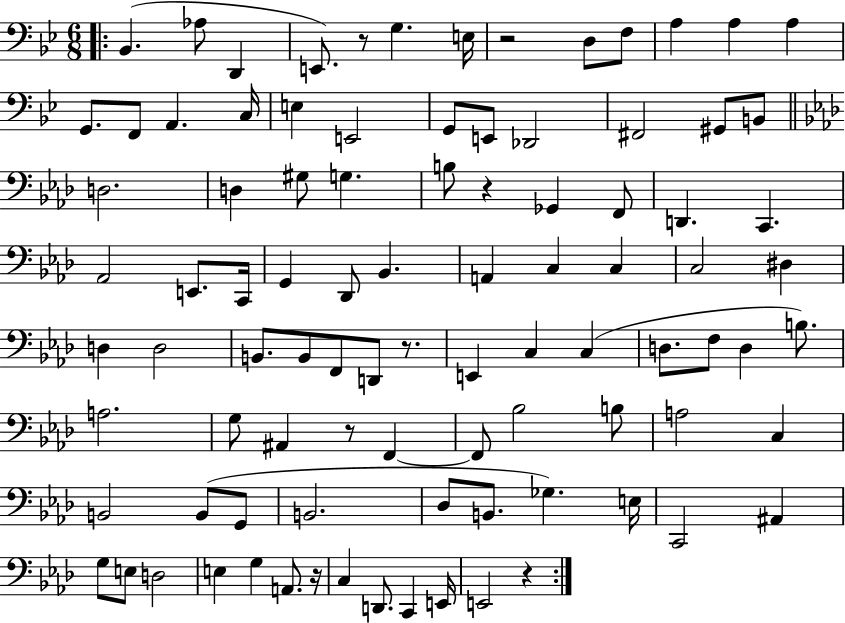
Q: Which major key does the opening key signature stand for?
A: Bb major